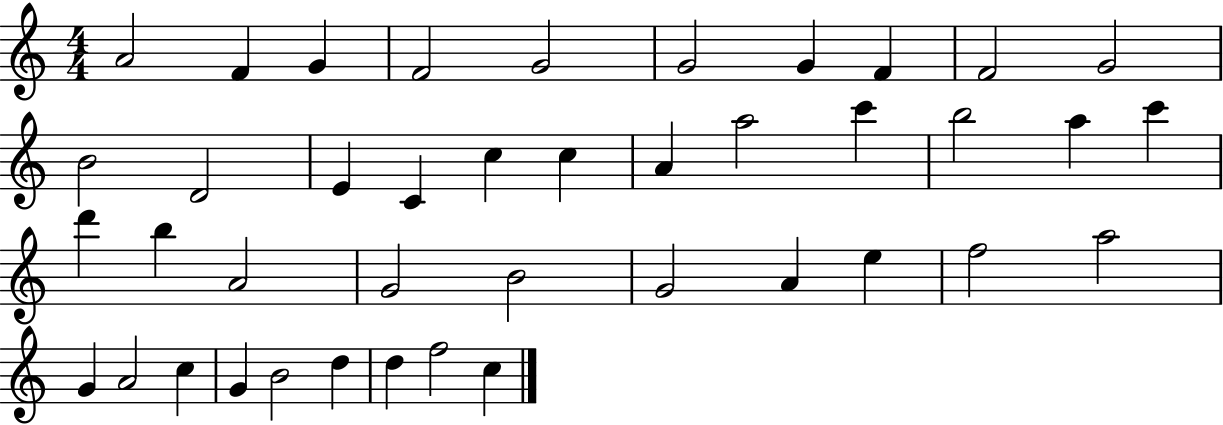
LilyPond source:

{
  \clef treble
  \numericTimeSignature
  \time 4/4
  \key c \major
  a'2 f'4 g'4 | f'2 g'2 | g'2 g'4 f'4 | f'2 g'2 | \break b'2 d'2 | e'4 c'4 c''4 c''4 | a'4 a''2 c'''4 | b''2 a''4 c'''4 | \break d'''4 b''4 a'2 | g'2 b'2 | g'2 a'4 e''4 | f''2 a''2 | \break g'4 a'2 c''4 | g'4 b'2 d''4 | d''4 f''2 c''4 | \bar "|."
}